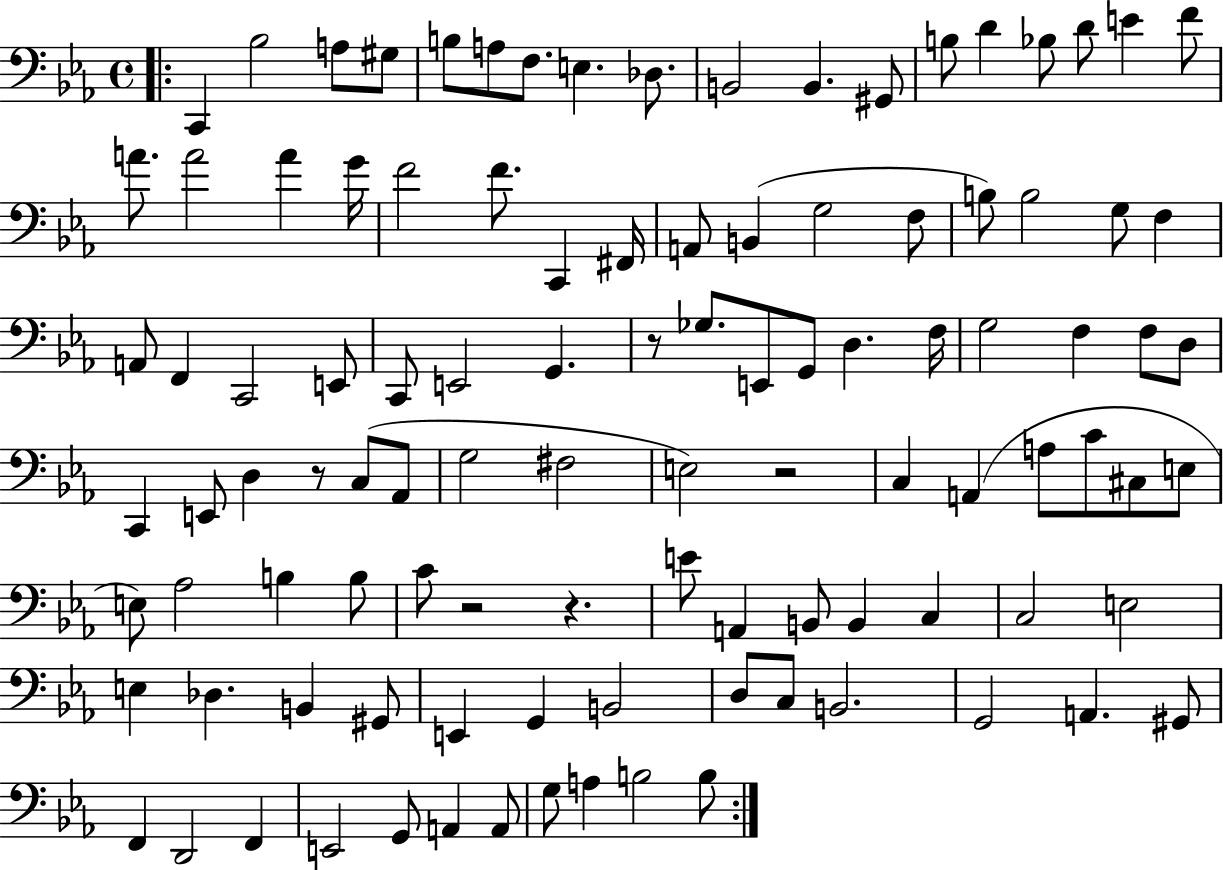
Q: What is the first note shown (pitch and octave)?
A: C2